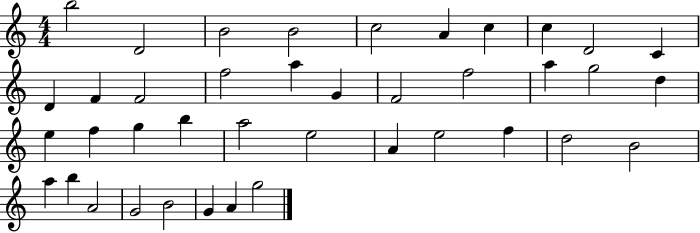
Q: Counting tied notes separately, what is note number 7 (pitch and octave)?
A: C5